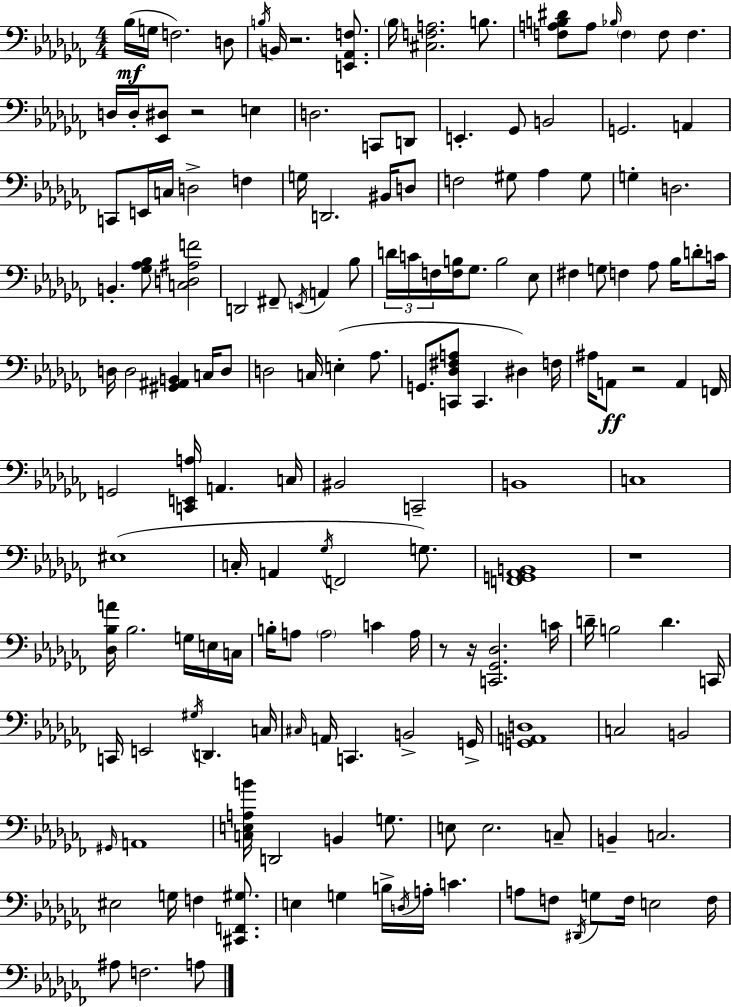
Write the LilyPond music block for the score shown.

{
  \clef bass
  \numericTimeSignature
  \time 4/4
  \key aes \minor
  bes16(\mf g16 f2.) d8 | \acciaccatura { b16 } b,16 r2. <e, aes, f>8. | \parenthesize bes16 <cis f a>2. b8. | <f a b dis'>8 a8 \grace { bes16 } \parenthesize f4 f8 f4. | \break d16 d16-. <ees, dis>8 r2 e4 | d2. c,8 d,8 | e,4.-. ges,8 b,2 | g,2. a,4 | \break c,8 e,16 c16 d2-> f4 | g16 d,2. bis,16 d8 | f2 gis8 aes4 gis8 | g4-. d2. | \break b,4.-. <ges aes bes>8 <c d ais f'>2 | d,2 fis,8-- \acciaccatura { e,16 } a,4 bes8 | \tuplet 3/2 { d'16 c'16 f16 } <f b>16 ges8. b2 ees8 | fis4 g8 f4 aes8 bes16 d'8-. c'16 | \break d16 d2 <gis, ais, b,>4 c16 d8 | d2 c16 e4-.( aes8. | g,8. <c, des fis a>8 c,4. dis4) f16 | ais16 a,8\ff r2 a,4 f,16 | \break g,2 <c, e, a>16 a,4. c16 | bis,2 c,2-- | b,1 | c1 | \break eis1( | c16-. a,4 \acciaccatura { ges16 } f,2 g8.) | <f, g, aes, b,>1 | r1 | \break <des bes a'>16 bes2. g16 e16 c16 | b16-. a8 \parenthesize a2 c'4 a16 | r8 r16 <c, ges, des>2. c'16 | d'16-- b2 d'4. c,16 | \break c,16 e,2 \acciaccatura { gis16 } d,4. c16 | \grace { cis16 } a,16 c,4. b,2-> g,16-> | <g, a, d>1 | c2 b,2 | \break \grace { gis,16 } a,1 | <c e a b'>16 d,2 b,4 g8. | e8 e2. c8-- | b,4-- c2. | \break eis2 g16 f4 <cis, f, gis>8. | e4 g4 b16-> \acciaccatura { d16 } a16-. c'4. | a8 f8 \acciaccatura { dis,16 } g8 f16 e2 f16 | ais8 f2. a8 | \break \bar "|."
}